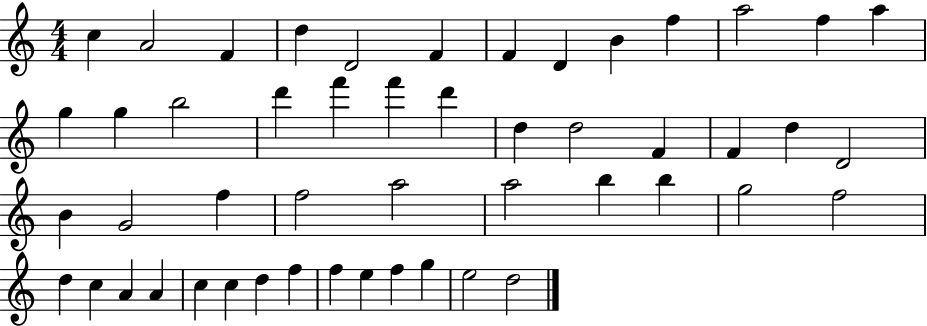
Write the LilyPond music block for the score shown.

{
  \clef treble
  \numericTimeSignature
  \time 4/4
  \key c \major
  c''4 a'2 f'4 | d''4 d'2 f'4 | f'4 d'4 b'4 f''4 | a''2 f''4 a''4 | \break g''4 g''4 b''2 | d'''4 f'''4 f'''4 d'''4 | d''4 d''2 f'4 | f'4 d''4 d'2 | \break b'4 g'2 f''4 | f''2 a''2 | a''2 b''4 b''4 | g''2 f''2 | \break d''4 c''4 a'4 a'4 | c''4 c''4 d''4 f''4 | f''4 e''4 f''4 g''4 | e''2 d''2 | \break \bar "|."
}